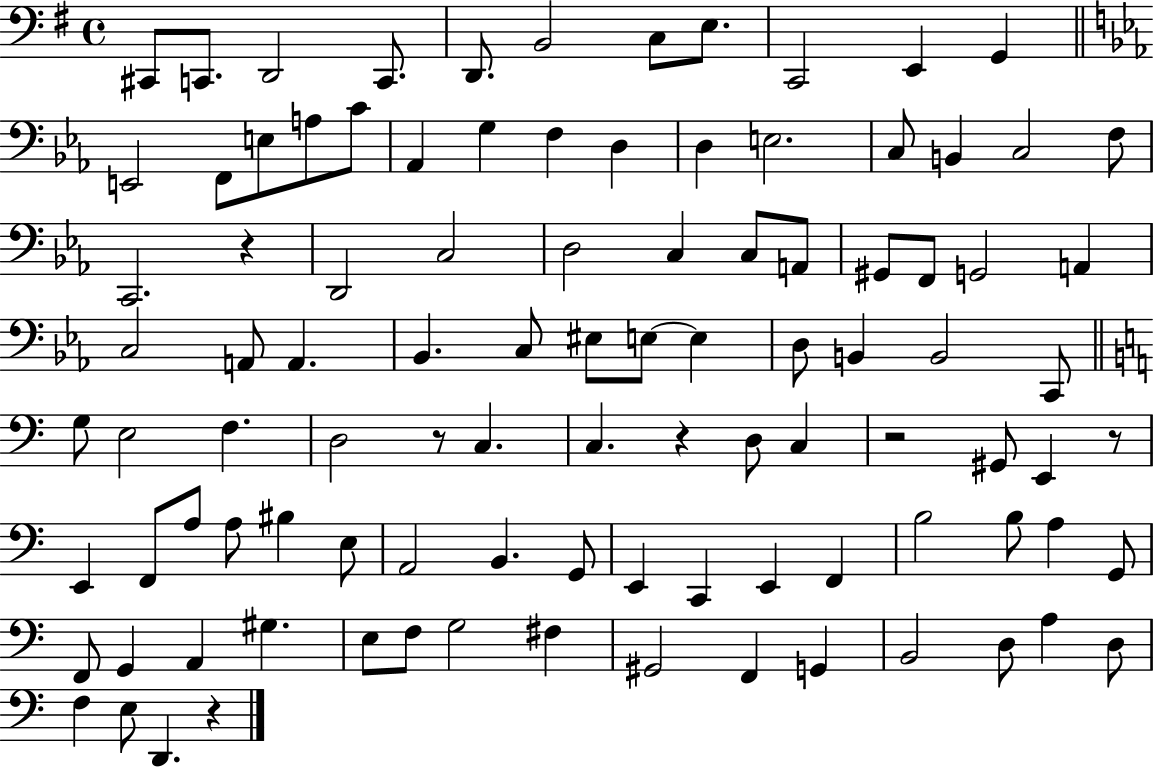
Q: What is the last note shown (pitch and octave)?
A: D2